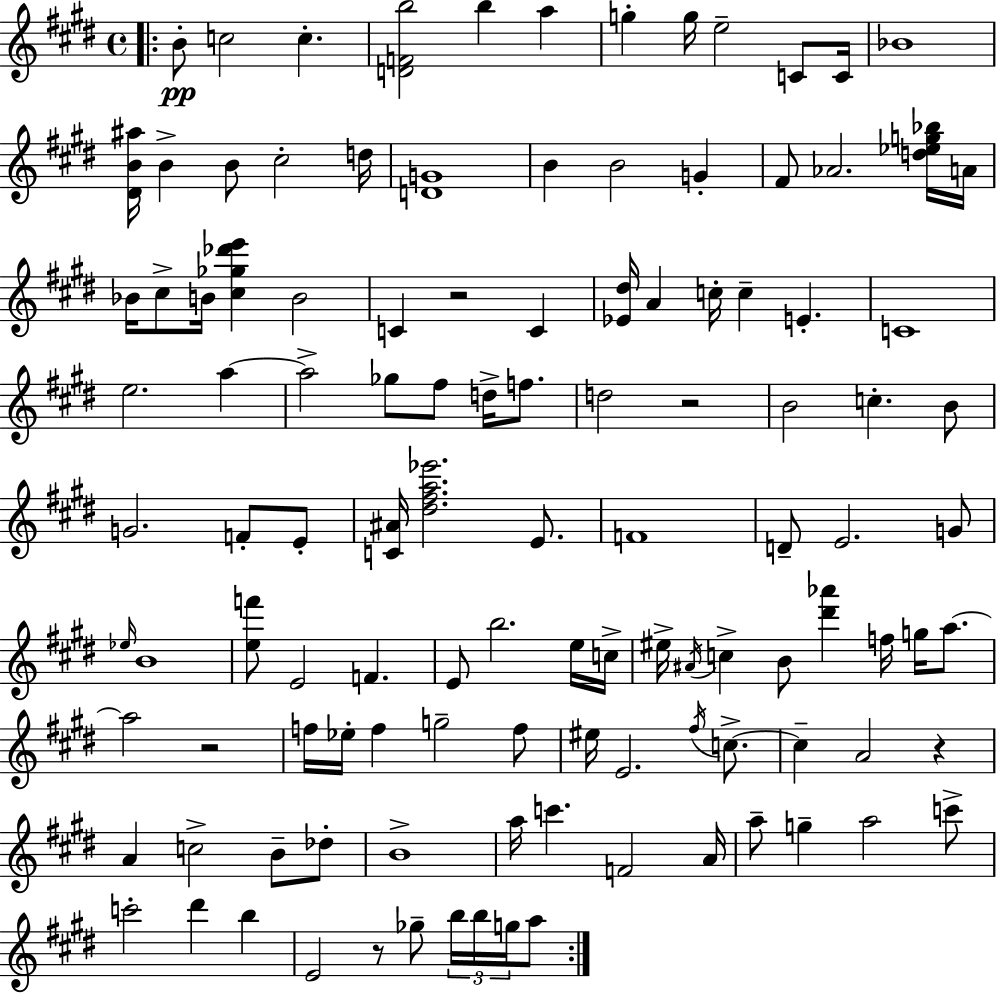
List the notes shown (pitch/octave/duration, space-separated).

B4/e C5/h C5/q. [D4,F4,B5]/h B5/q A5/q G5/q G5/s E5/h C4/e C4/s Bb4/w [D#4,B4,A#5]/s B4/q B4/e C#5/h D5/s [D4,G4]/w B4/q B4/h G4/q F#4/e Ab4/h. [D5,Eb5,G5,Bb5]/s A4/s Bb4/s C#5/e B4/s [C#5,Gb5,Db6,E6]/q B4/h C4/q R/h C4/q [Eb4,D#5]/s A4/q C5/s C5/q E4/q. C4/w E5/h. A5/q A5/h Gb5/e F#5/e D5/s F5/e. D5/h R/h B4/h C5/q. B4/e G4/h. F4/e E4/e [C4,A#4]/s [D#5,F#5,A5,Eb6]/h. E4/e. F4/w D4/e E4/h. G4/e {Eb5/s} B4/w [E5,F6]/e E4/h F4/q. E4/e B5/h. E5/s C5/s E#5/s {A#4/s} C5/q B4/e [D#6,Ab6]/q F5/s G5/s A5/e. A5/h R/h F5/s Eb5/s F5/q G5/h F5/e E#5/s E4/h. {F#5/s} C5/e. C5/q A4/h R/q A4/q C5/h B4/e Db5/e B4/w A5/s C6/q. F4/h A4/s A5/e G5/q A5/h C6/e C6/h D#6/q B5/q E4/h R/e Gb5/e 3(B5/s B5/s G5/s) A5/e